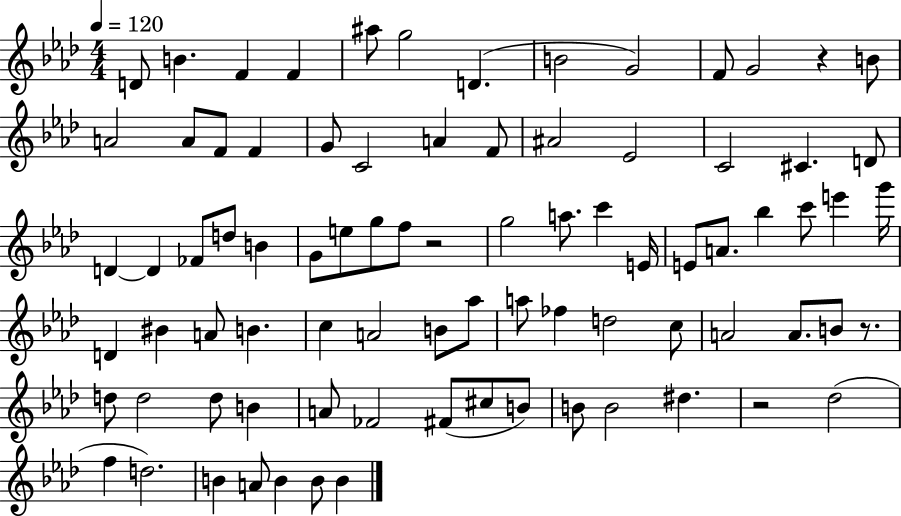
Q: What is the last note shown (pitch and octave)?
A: B4